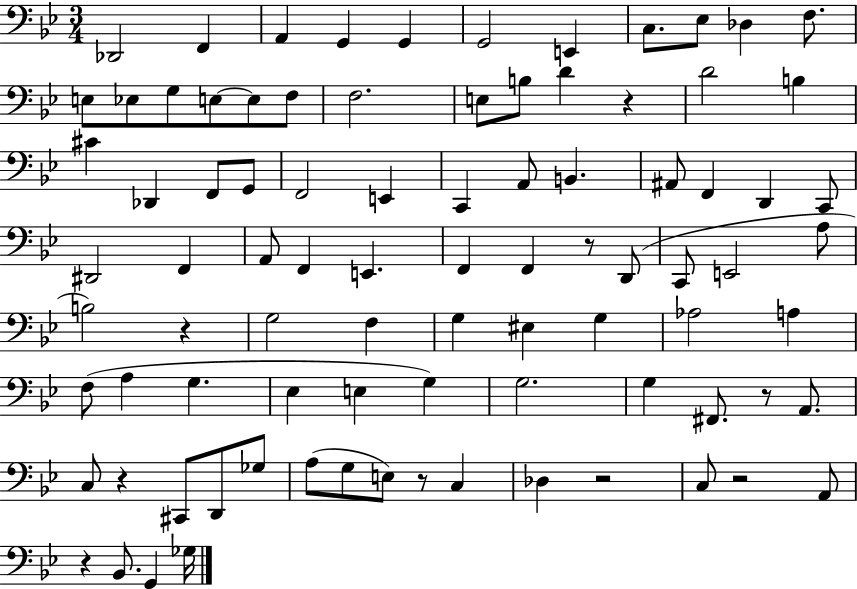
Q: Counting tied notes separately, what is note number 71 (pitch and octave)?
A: G3